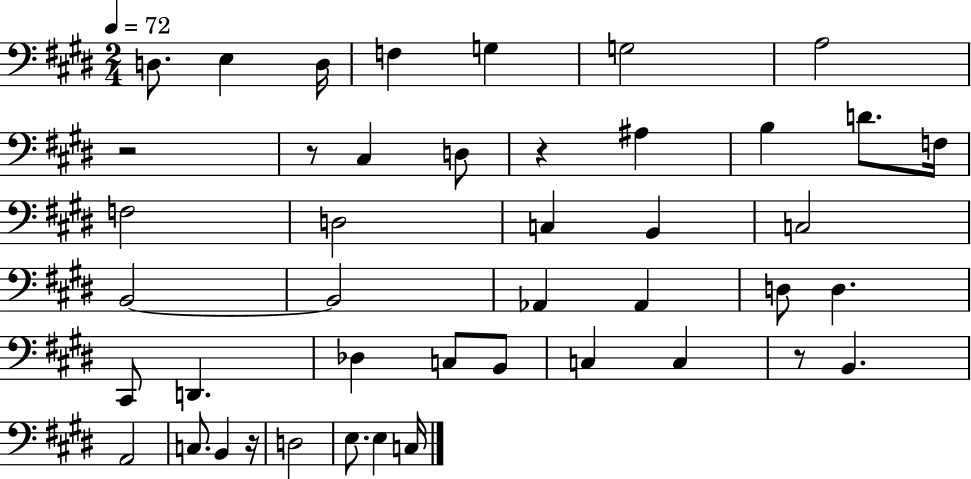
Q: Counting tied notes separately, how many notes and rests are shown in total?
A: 44